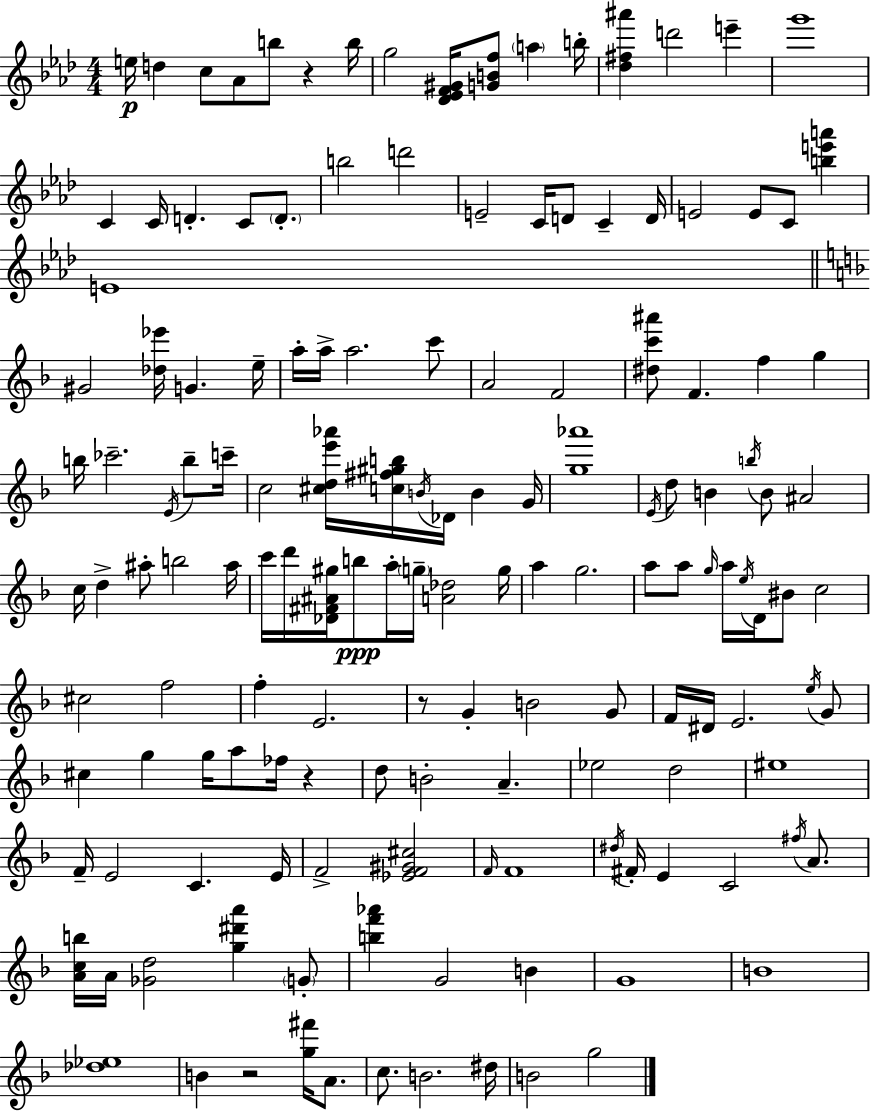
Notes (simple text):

E5/s D5/q C5/e Ab4/e B5/e R/q B5/s G5/h [Db4,Eb4,F4,G#4]/s [G4,B4,F5]/e A5/q B5/s [Db5,F#5,A#6]/q D6/h E6/q G6/w C4/q C4/s D4/q. C4/e D4/e. B5/h D6/h E4/h C4/s D4/e C4/q D4/s E4/h E4/e C4/e [B5,E6,A6]/q E4/w G#4/h [Db5,Eb6]/s G4/q. E5/s A5/s A5/s A5/h. C6/e A4/h F4/h [D#5,C6,A#6]/e F4/q. F5/q G5/q B5/s Cb6/h. {E4/s} B5/e C6/s C5/h [C#5,D5,E6,Ab6]/s [C5,F#5,G#5,B5]/s {B4/s} Db4/s B4/q G4/s [G5,Ab6]/w {E4/s} D5/e B4/q {B5/s} B4/e A#4/h C5/s D5/q A#5/e B5/h A#5/s C6/s D6/s [Db4,F#4,A#4,G#5]/s B5/e A5/s G5/s [A4,Db5]/h G5/s A5/q G5/h. A5/e A5/e {G5/s} A5/s {E5/s} D4/s B#4/e C5/h C#5/h F5/h F5/q E4/h. R/e G4/q B4/h G4/e F4/s D#4/s E4/h. {E5/s} G4/e C#5/q G5/q G5/s A5/e Fb5/s R/q D5/e B4/h A4/q. Eb5/h D5/h E#5/w F4/s E4/h C4/q. E4/s F4/h [Eb4,F4,G#4,C#5]/h {F4/s} F4/w {D#5/s} F#4/s E4/q C4/h {F#5/s} A4/e. [A4,C5,B5]/s A4/s [Gb4,D5]/h [G5,D#6,A6]/q G4/e [B5,F6,Ab6]/q G4/h B4/q G4/w B4/w [Db5,Eb5]/w B4/q R/h [G5,F#6]/s A4/e. C5/e. B4/h. D#5/s B4/h G5/h